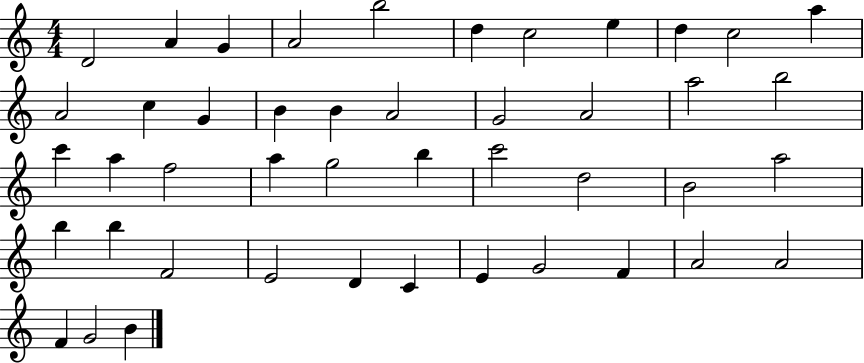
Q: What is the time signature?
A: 4/4